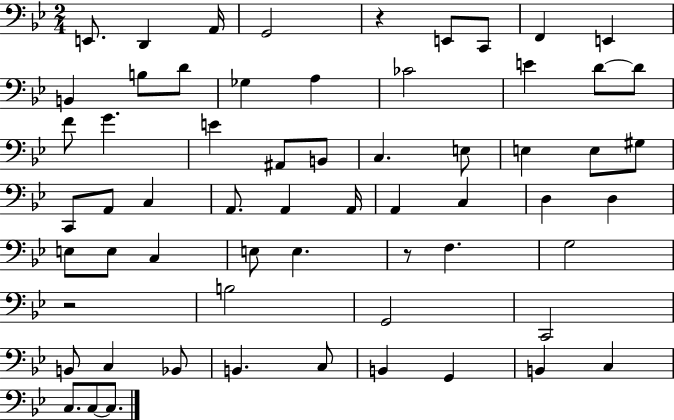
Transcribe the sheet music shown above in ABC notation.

X:1
T:
M:2/4
L:1/8
K:Bb clef=bass
=E,,3/2 D,,2 A,,/2 | G,,4 | z2 =E,, C,, | F,,2 =E,,2 |
=B,,2 =B, D | _G,2 A,2 | _C4 | =E2 D- D |
F G3 | =E2 ^A,, =B,, | C,3 =E, | =E,2 =E, ^G, |
C,, A,, C,2 | A,,3/2 A,,2 A,,/2 | A,,2 C,2 | D,2 D,2 |
=E, =E, C,2 | =E, =E,3 | z F,3 | G,4 |
z4 | =B,4 | G,,4 | C,,4 |
=B,, C,2 _B,, | =B,,3 C, | =B,,2 G,,2 | =B,,2 C,2 |
C,3/2 C,- C,3/2 |]